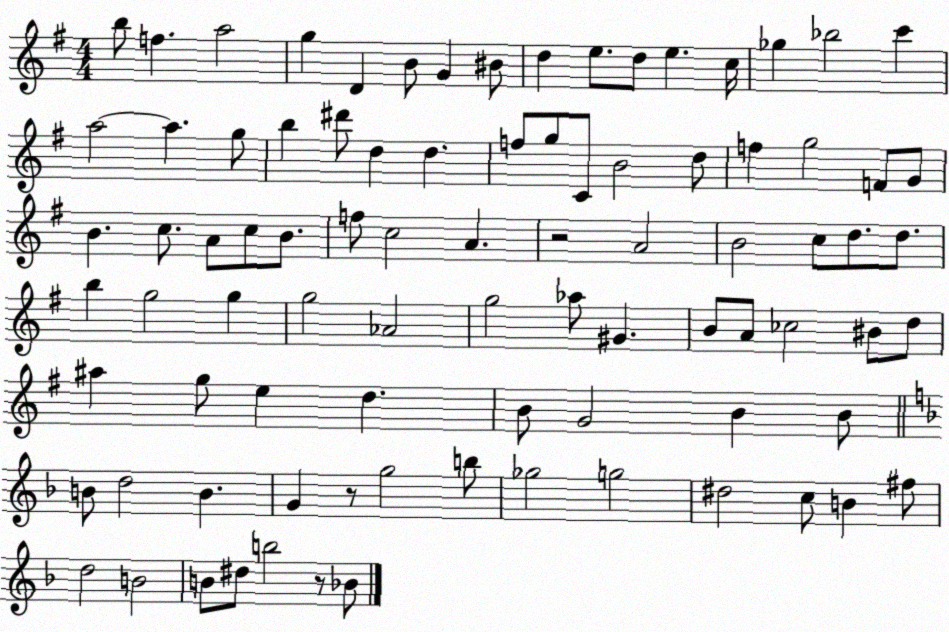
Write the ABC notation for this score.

X:1
T:
M:4/4
L:1/8
K:G
b =f3 a4 | g2 D2 B G2 ^B | d2 e3/2 d e3 c/2 | _g2 _b4 c'2 |
a4- a3 g | b2 ^d' =d2 =d3 | =f g C B4 d | =f2 g4 =F G |
B3 c3/2 A c B3/2 | =f c4 A3 | z4 A4 | B4 c d3/2 d3/2 |
b2 g4 g2 | g4 _A4 | g4 _a ^G3 | B A _c4 ^B d |
^a2 g e2 d3 | B G4 B2 B ||
K:F
=B d4 =B3 | G2 z g4 =b | _g4 =g4 | ^d4 c =B2 ^f |
d4 =B4 | =B ^d =b4 z _B |]